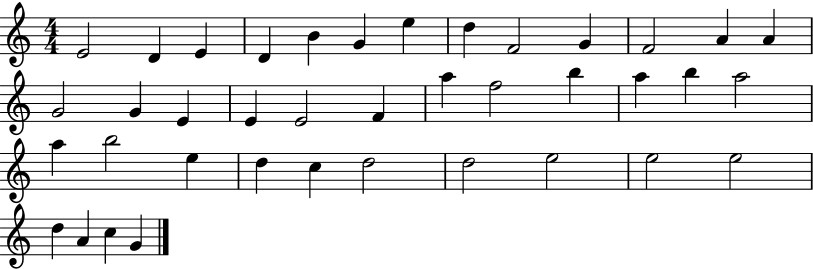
{
  \clef treble
  \numericTimeSignature
  \time 4/4
  \key c \major
  e'2 d'4 e'4 | d'4 b'4 g'4 e''4 | d''4 f'2 g'4 | f'2 a'4 a'4 | \break g'2 g'4 e'4 | e'4 e'2 f'4 | a''4 f''2 b''4 | a''4 b''4 a''2 | \break a''4 b''2 e''4 | d''4 c''4 d''2 | d''2 e''2 | e''2 e''2 | \break d''4 a'4 c''4 g'4 | \bar "|."
}